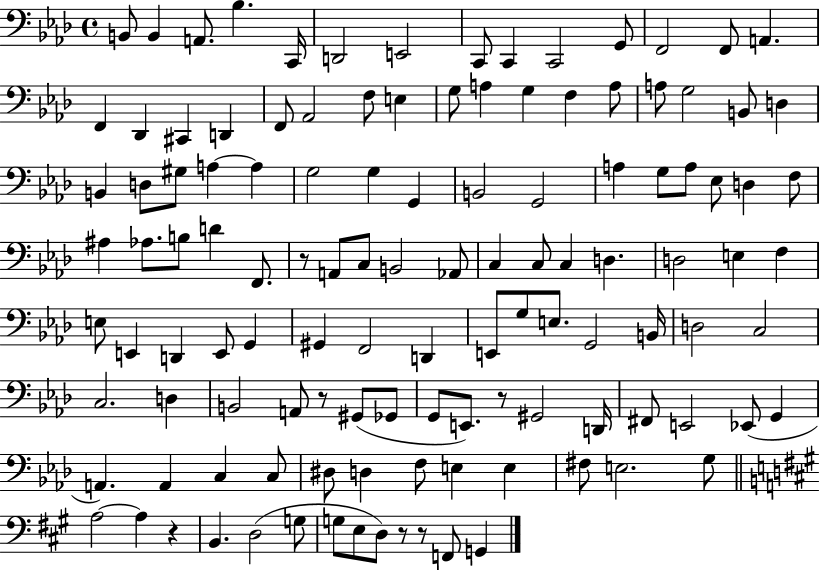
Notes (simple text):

B2/e B2/q A2/e. Bb3/q. C2/s D2/h E2/h C2/e C2/q C2/h G2/e F2/h F2/e A2/q. F2/q Db2/q C#2/q D2/q F2/e Ab2/h F3/e E3/q G3/e A3/q G3/q F3/q A3/e A3/e G3/h B2/e D3/q B2/q D3/e G#3/e A3/q A3/q G3/h G3/q G2/q B2/h G2/h A3/q G3/e A3/e Eb3/e D3/q F3/e A#3/q Ab3/e. B3/e D4/q F2/e. R/e A2/e C3/e B2/h Ab2/e C3/q C3/e C3/q D3/q. D3/h E3/q F3/q E3/e E2/q D2/q E2/e G2/q G#2/q F2/h D2/q E2/e G3/e E3/e. G2/h B2/s D3/h C3/h C3/h. D3/q B2/h A2/e R/e G#2/e Gb2/e G2/e E2/e. R/e G#2/h D2/s F#2/e E2/h Eb2/e G2/q A2/q. A2/q C3/q C3/e D#3/e D3/q F3/e E3/q E3/q F#3/e E3/h. G3/e A3/h A3/q R/q B2/q. D3/h G3/e G3/e E3/e D3/e R/e R/e F2/e G2/q